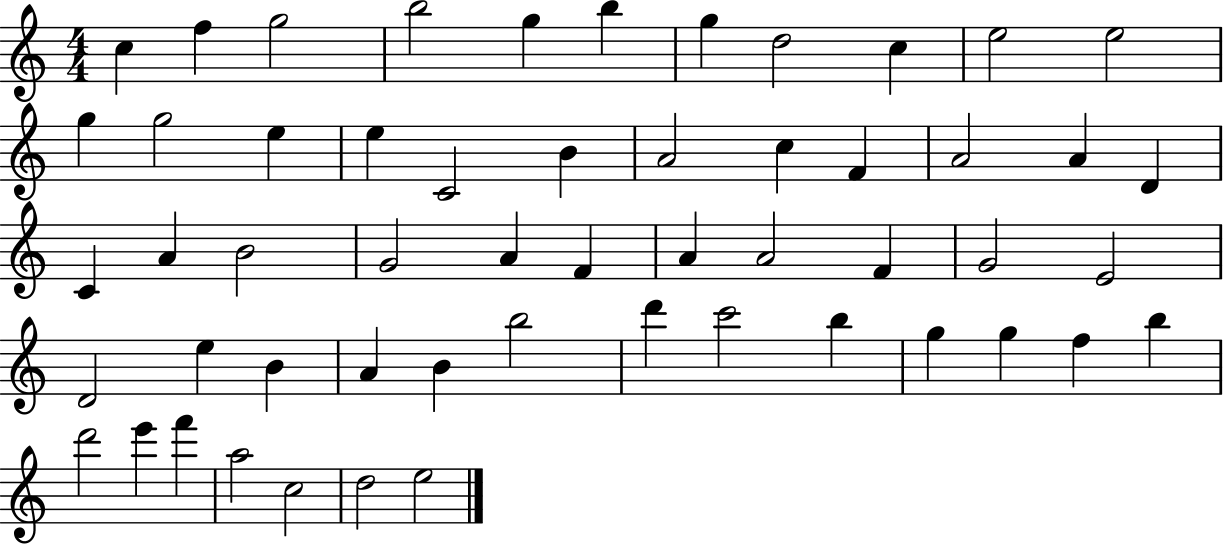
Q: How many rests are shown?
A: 0